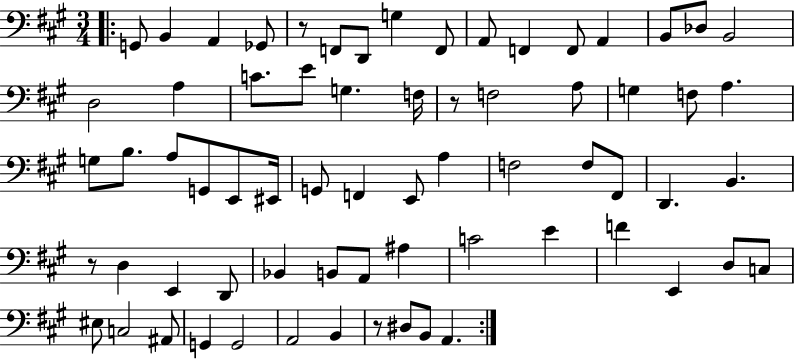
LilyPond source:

{
  \clef bass
  \numericTimeSignature
  \time 3/4
  \key a \major
  \repeat volta 2 { \bar ".|:" g,8 b,4 a,4 ges,8 | r8 f,8 d,8 g4 f,8 | a,8 f,4 f,8 a,4 | b,8 des8 b,2 | \break d2 a4 | c'8. e'8 g4. f16 | r8 f2 a8 | g4 f8 a4. | \break g8 b8. a8 g,8 e,8 eis,16 | g,8 f,4 e,8 a4 | f2 f8 fis,8 | d,4. b,4. | \break r8 d4 e,4 d,8 | bes,4 b,8 a,8 ais4 | c'2 e'4 | f'4 e,4 d8 c8 | \break eis8 c2 ais,8 | g,4 g,2 | a,2 b,4 | r8 dis8 b,8 a,4. | \break }
}